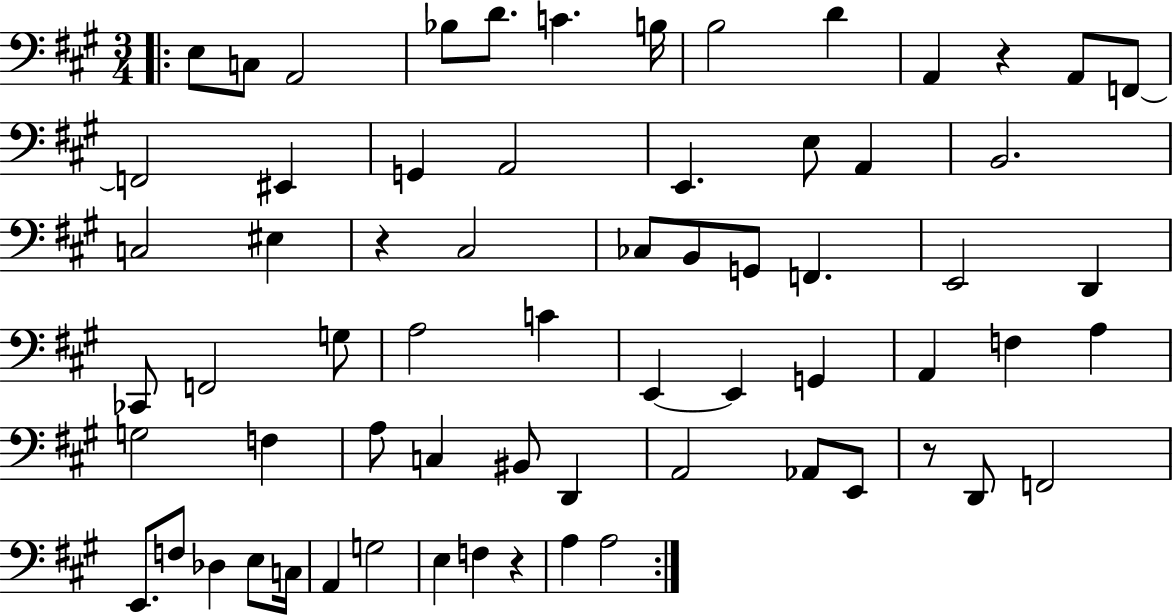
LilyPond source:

{
  \clef bass
  \numericTimeSignature
  \time 3/4
  \key a \major
  \repeat volta 2 { \bar ".|:" e8 c8 a,2 | bes8 d'8. c'4. b16 | b2 d'4 | a,4 r4 a,8 f,8~ | \break f,2 eis,4 | g,4 a,2 | e,4. e8 a,4 | b,2. | \break c2 eis4 | r4 cis2 | ces8 b,8 g,8 f,4. | e,2 d,4 | \break ces,8 f,2 g8 | a2 c'4 | e,4~ e,4 g,4 | a,4 f4 a4 | \break g2 f4 | a8 c4 bis,8 d,4 | a,2 aes,8 e,8 | r8 d,8 f,2 | \break e,8. f8 des4 e8 c16 | a,4 g2 | e4 f4 r4 | a4 a2 | \break }
}